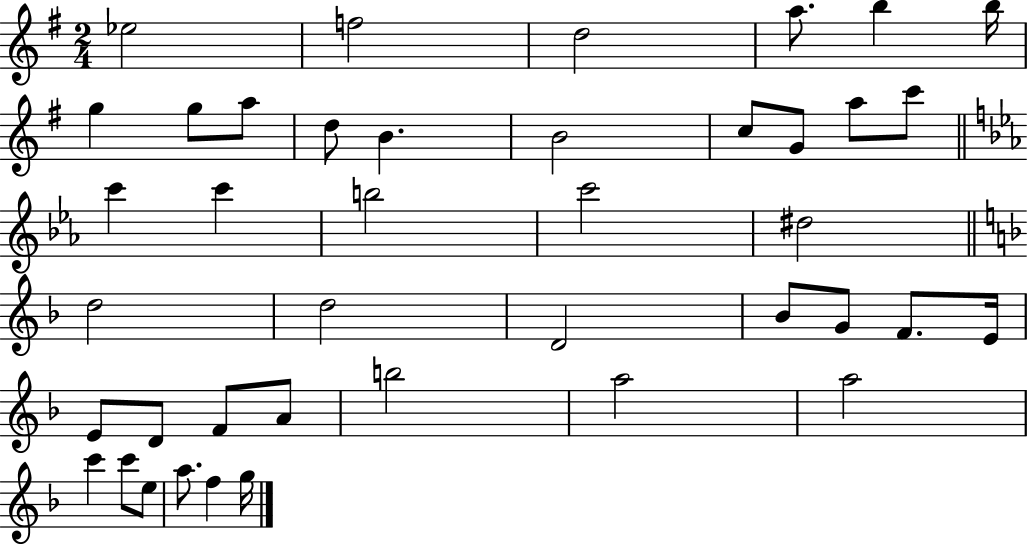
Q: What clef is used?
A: treble